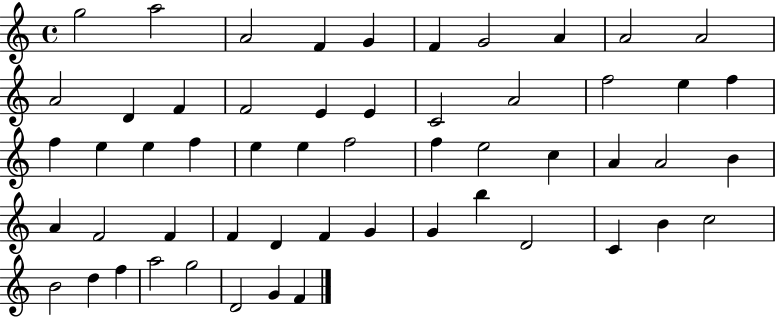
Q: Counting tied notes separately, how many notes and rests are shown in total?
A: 55